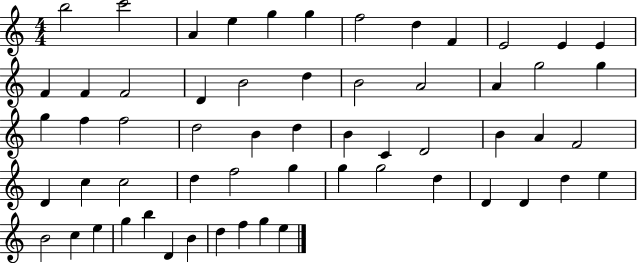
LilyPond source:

{
  \clef treble
  \numericTimeSignature
  \time 4/4
  \key c \major
  b''2 c'''2 | a'4 e''4 g''4 g''4 | f''2 d''4 f'4 | e'2 e'4 e'4 | \break f'4 f'4 f'2 | d'4 b'2 d''4 | b'2 a'2 | a'4 g''2 g''4 | \break g''4 f''4 f''2 | d''2 b'4 d''4 | b'4 c'4 d'2 | b'4 a'4 f'2 | \break d'4 c''4 c''2 | d''4 f''2 g''4 | g''4 g''2 d''4 | d'4 d'4 d''4 e''4 | \break b'2 c''4 e''4 | g''4 b''4 d'4 b'4 | d''4 f''4 g''4 e''4 | \bar "|."
}